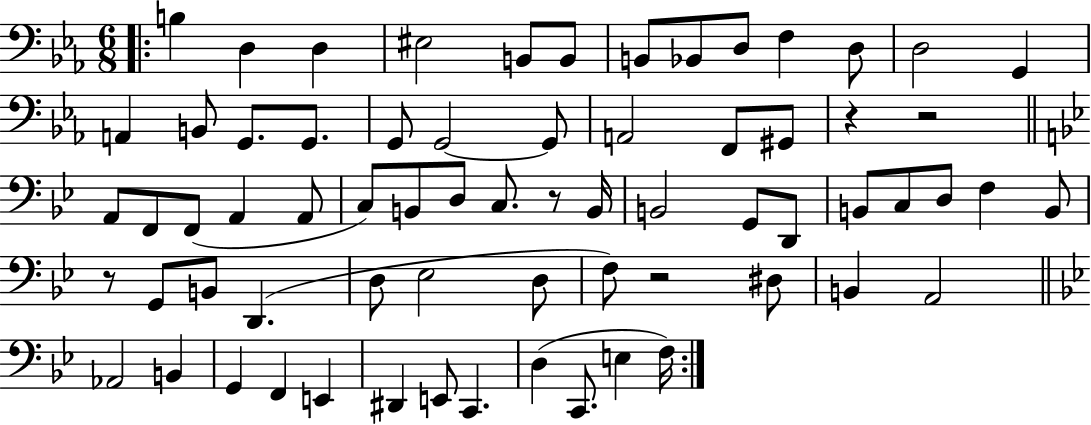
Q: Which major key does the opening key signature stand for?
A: Eb major